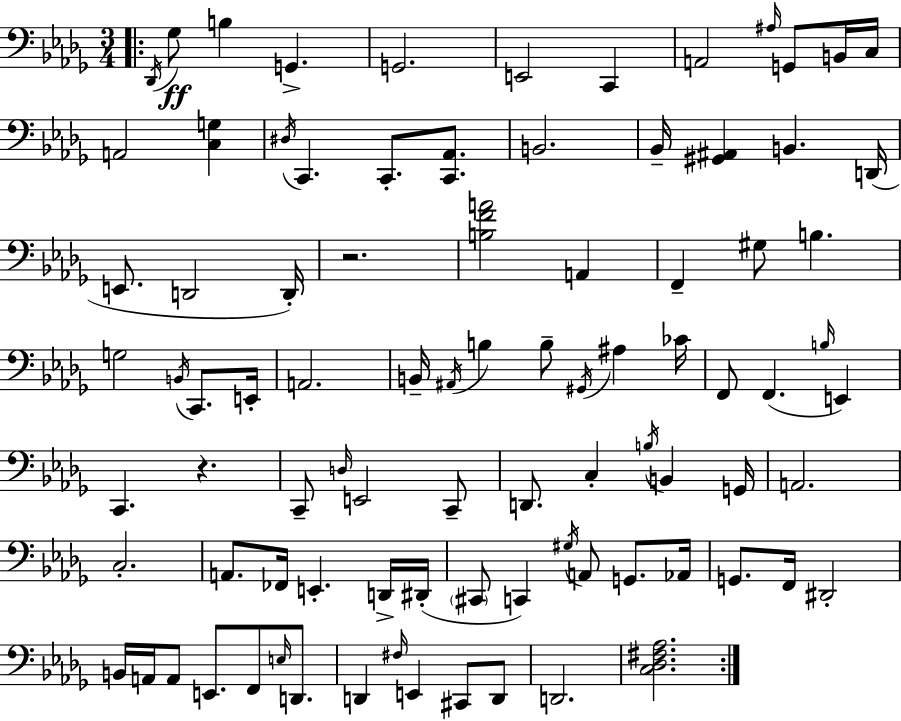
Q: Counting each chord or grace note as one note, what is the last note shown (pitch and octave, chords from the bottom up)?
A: [C3,Db3,F#3,Ab3]